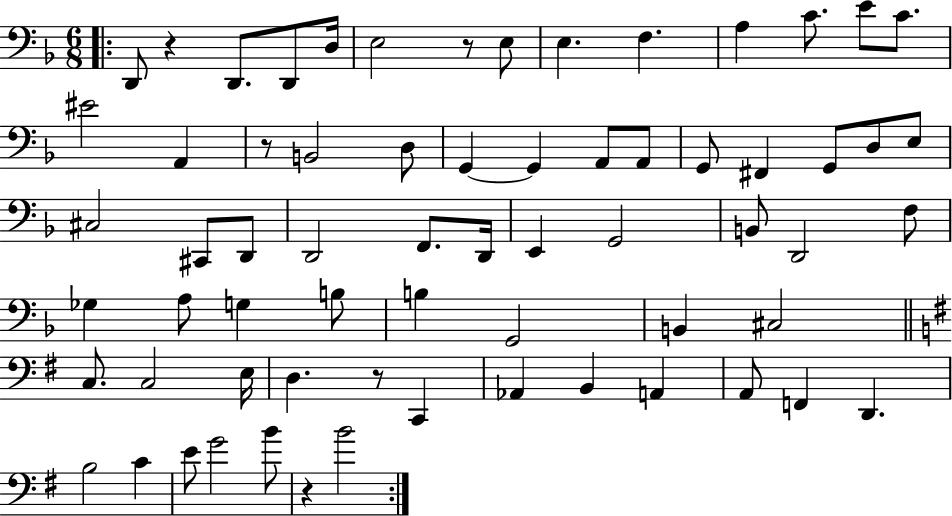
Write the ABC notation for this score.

X:1
T:
M:6/8
L:1/8
K:F clef=bass
|: D,, z2 D,,3/2 D,, D,/2 | E,4 z E, | E,3 F,3 | A,2 C3/2 E C3/2 |
^E4 A,,2 | z =B,,4 D, | G,,2- G,,2 A,, A,, | G,, ^F,,2 G,, D, E, |
^C,4 ^C,, D,, | D,,4 F,,3/2 D,,/2 | E,,2 G,,4 | =B,, D,,4 F, |
_G,2 A, =G,2 =B, | =B,2 G,,4 | =B,,2 ^C,4 ||
K:Em clef=bass
C,3/2 C,4 E,/2 | D,3 z C,,2 | _A,,2 B,,2 =A,,2 | A,, =F,,2 D,,3 |
B,4 C2 | E G4 B | z2 B4 :|